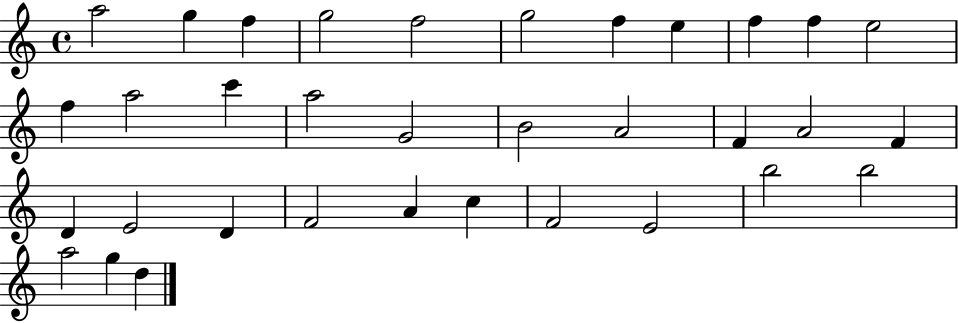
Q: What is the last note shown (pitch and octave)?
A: D5